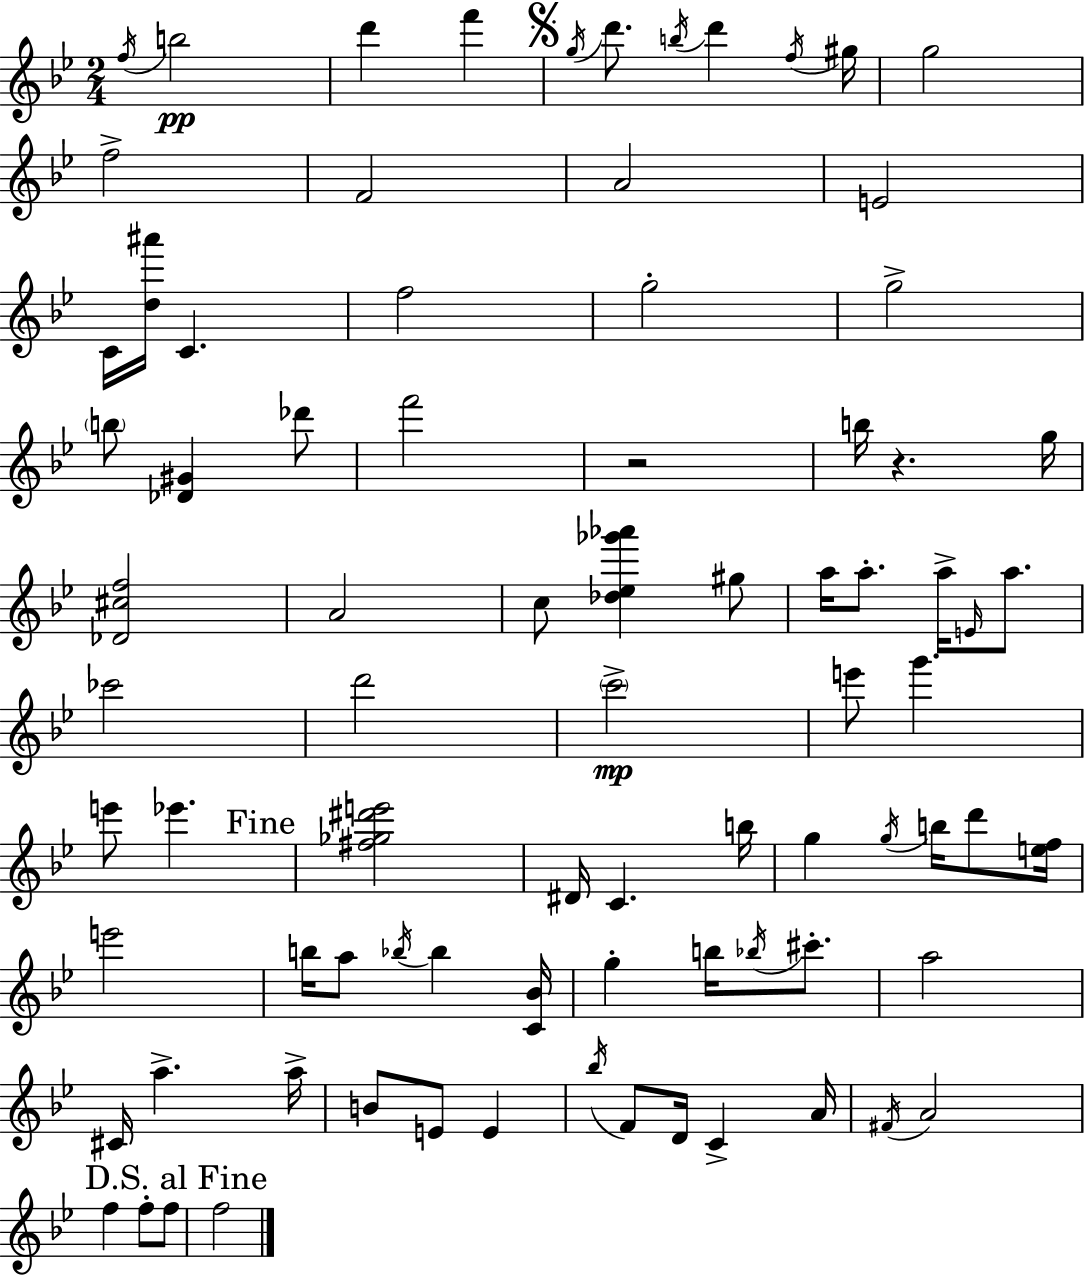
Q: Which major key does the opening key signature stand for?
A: Bb major